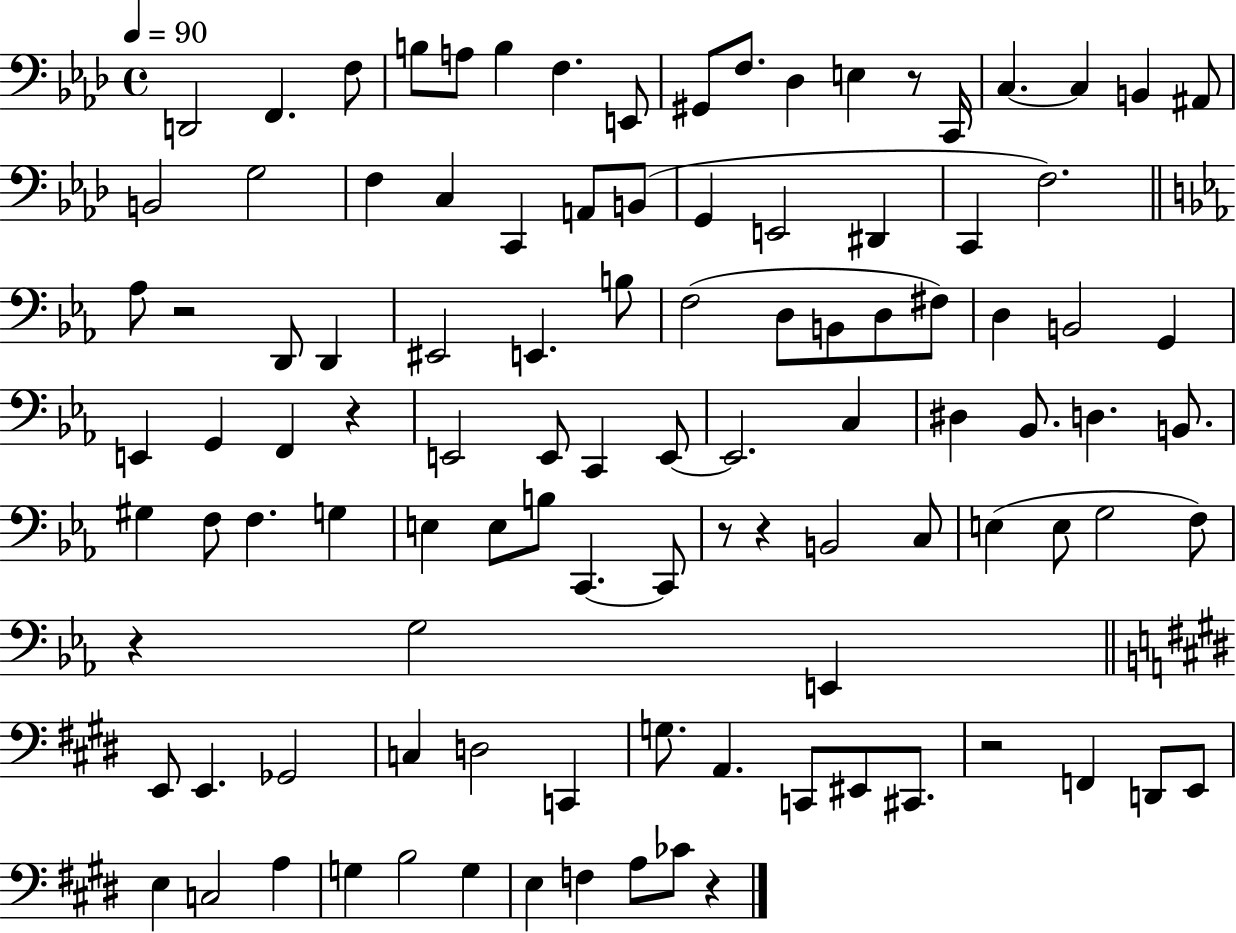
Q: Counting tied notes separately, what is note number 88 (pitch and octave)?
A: E3